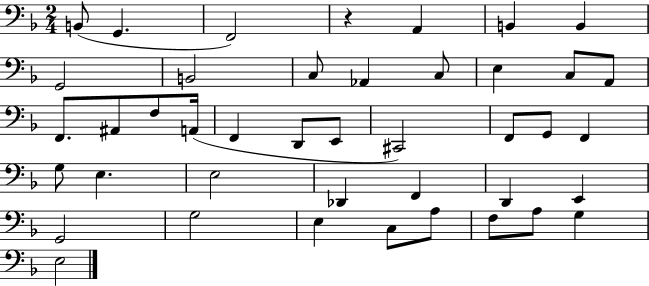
B2/e G2/q. F2/h R/q A2/q B2/q B2/q G2/h B2/h C3/e Ab2/q C3/e E3/q C3/e A2/e F2/e. A#2/e F3/e A2/s F2/q D2/e E2/e C#2/h F2/e G2/e F2/q G3/e E3/q. E3/h Db2/q F2/q D2/q E2/q G2/h G3/h E3/q C3/e A3/e F3/e A3/e G3/q E3/h